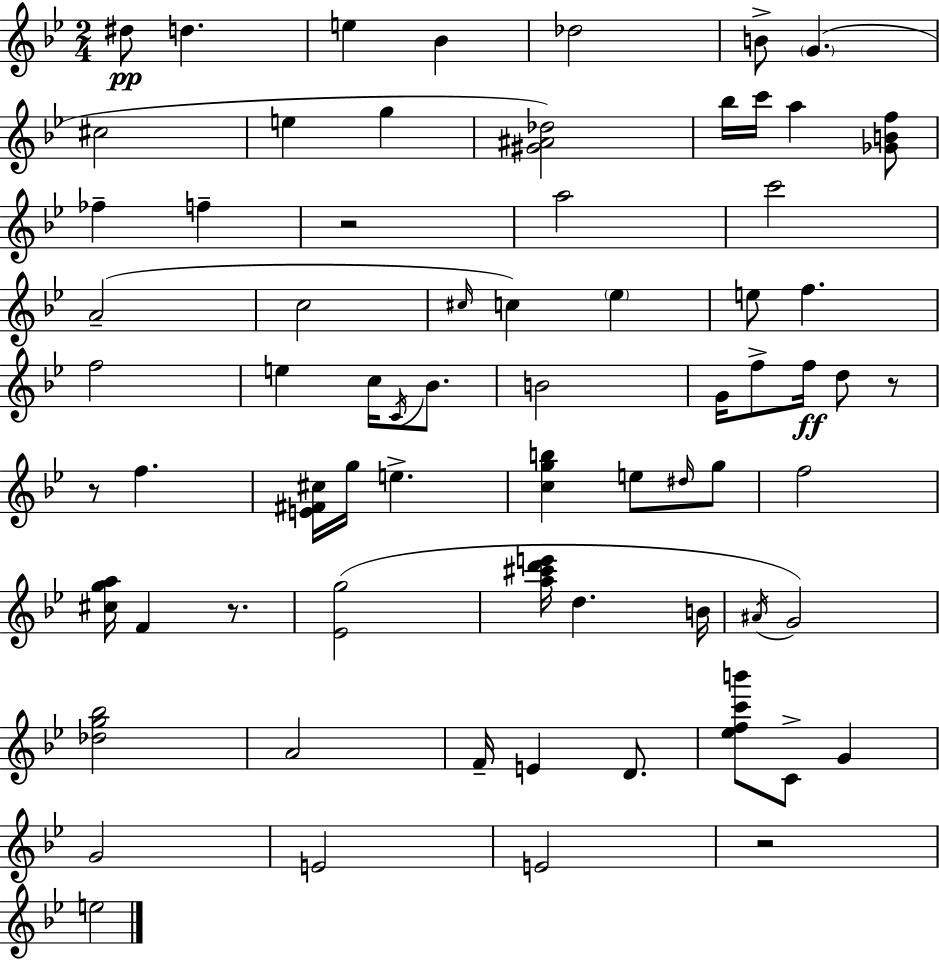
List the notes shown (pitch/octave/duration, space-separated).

D#5/e D5/q. E5/q Bb4/q Db5/h B4/e G4/q. C#5/h E5/q G5/q [G#4,A#4,Db5]/h Bb5/s C6/s A5/q [Gb4,B4,F5]/e Fb5/q F5/q R/h A5/h C6/h A4/h C5/h {C#5/s} C5/q Eb5/q E5/e F5/q. F5/h E5/q C5/s {C4/s} Bb4/e. B4/h G4/s F5/e F5/s D5/e R/e R/e F5/q. [E4,F#4,C#5]/s G5/s E5/q. [C5,G5,B5]/q E5/e {D#5/s} G5/e F5/h [C#5,G5,A5]/s F4/q R/e. [Eb4,G5]/h [A5,C#6,D6,E6]/s D5/q. B4/s {A#4/s} G4/h [Db5,G5,Bb5]/h A4/h F4/s E4/q D4/e. [Eb5,F5,C6,B6]/e C4/e G4/q G4/h E4/h E4/h R/h E5/h